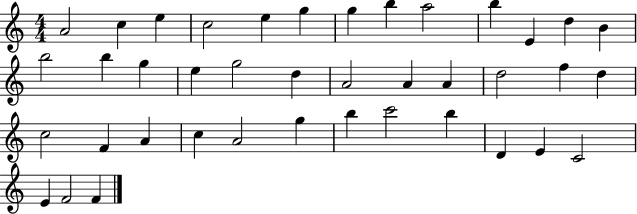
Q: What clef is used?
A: treble